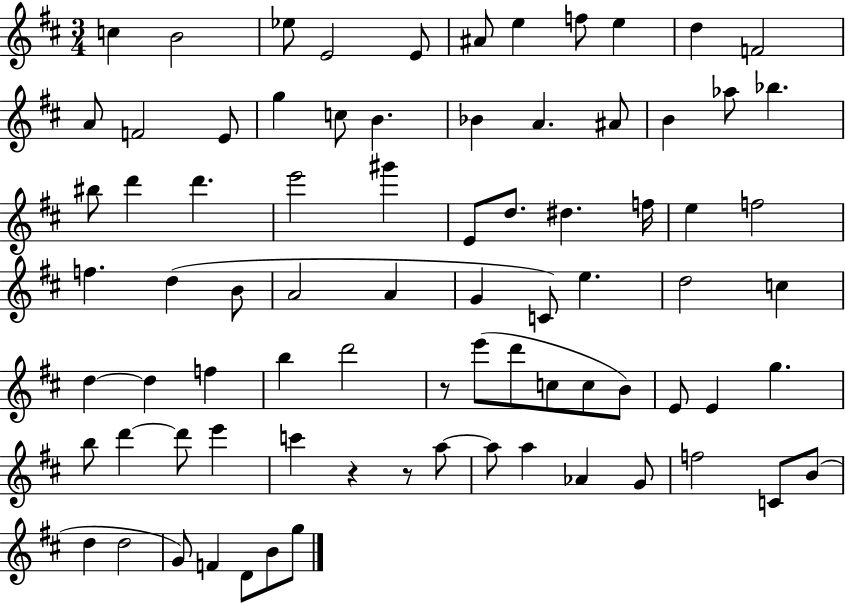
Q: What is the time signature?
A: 3/4